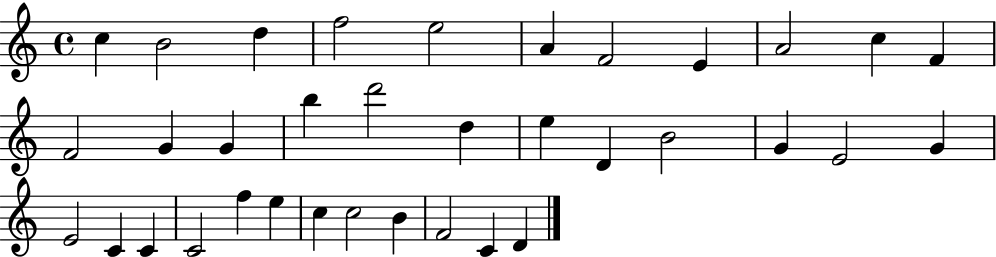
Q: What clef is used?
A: treble